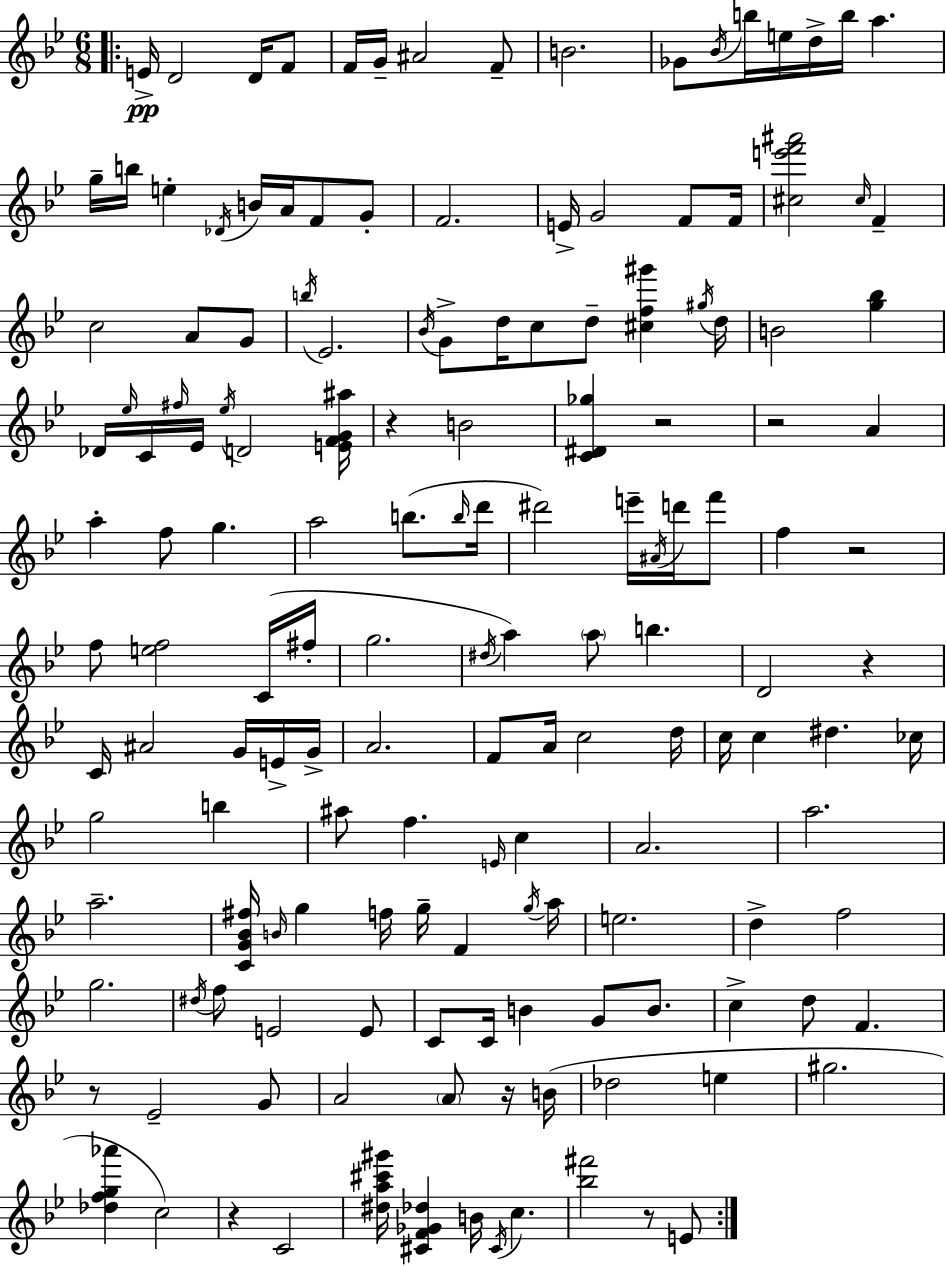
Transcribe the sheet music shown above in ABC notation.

X:1
T:
M:6/8
L:1/8
K:Bb
|: !pp!!accent!=E/2 D4 D/2 F | F/2 !tenuto!G/2 ^A4 !tenuto!F | =B6 | _G {/B/2} =b/2 =e/2 !accent!d/2 =b/2 a3 |
!tenuto!g/2 =b/2 .=e2 {/_D/2} =B/2 A/2 F .G | F6 | !accent!=E/2 G4 F F/2 | [^c=e'f'^a']4 {^c/2} !tenuto!F2 |
c4 A G | {/=b/2} E6 | {/B/2} !accent!G d/2 c !tenuto!d [^cf^g']2 {/^g/2} d/2 | =B4 [g_b]2 |
_D/2 {e/2} C/2 {^f/2} E/2 {/e/2} =D4 [=E=FG^a]/2 | z2 =B4 | [C^D_g]2 z4 | z4 A2 |
.a2 f g3 | a4 (=b3/2 {=b/2} d'/2 | ^d'4) !tenuto!=e'/2 {/^A/2} =d'/2 f' | f2 z4 |
f [=ef]4 (C/2 .^f/2 | g6 | {/^d/2} a2) a =b3 | D4 z2 |
C/2 ^A4 G/2 !accent!=E/2 !accent!G/2 | A6 | F A/2 c4 d/2 | c/2 c2 ^d3 _c/2 |
g4 =b2 | ^a f3 {=E/2} c2 | A6 | a6 |
!tenuto!a6 | [CGB^f]/2 {=B/2} g2 =f/2 !tenuto!g/2 =F2 {/g/2} a/2 | =e6 | !accent!d2 f4 |
g6 | {/^d/2} f =E4 =E | C C/2 =B2 G =B3/2 | !accent!c2 d F3 |
z !tenuto!E4 G | A4 A z/2 (=B/2 | _d4 =e2 | ^g6 |
[_dfg_a']2 c4) | z2 C4 | [^da^c'^g']/2 [^CF_G_d]2 =B/2 {/^C/2} =c3 | [b^f']4 z =E :|